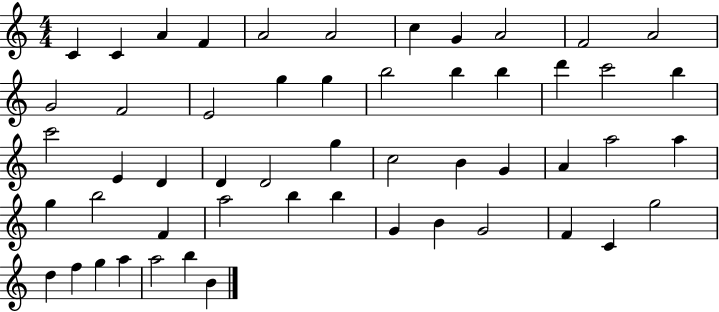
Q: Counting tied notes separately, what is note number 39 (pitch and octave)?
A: B5